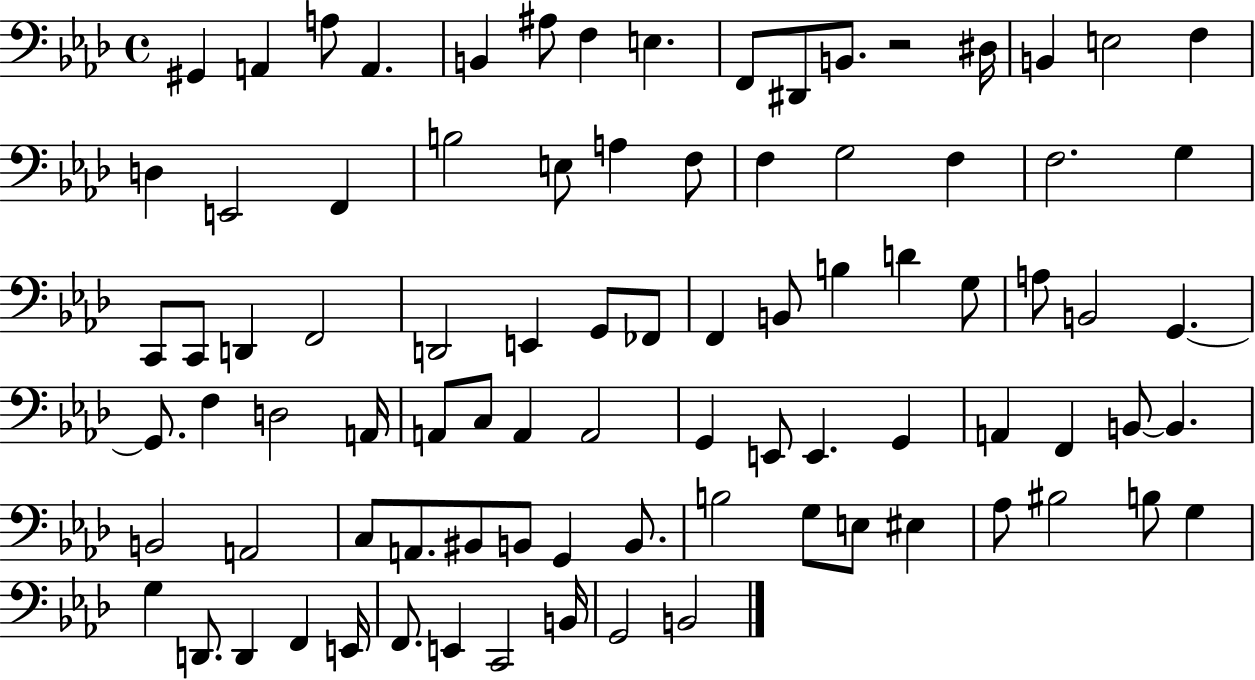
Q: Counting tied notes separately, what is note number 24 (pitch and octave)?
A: G3